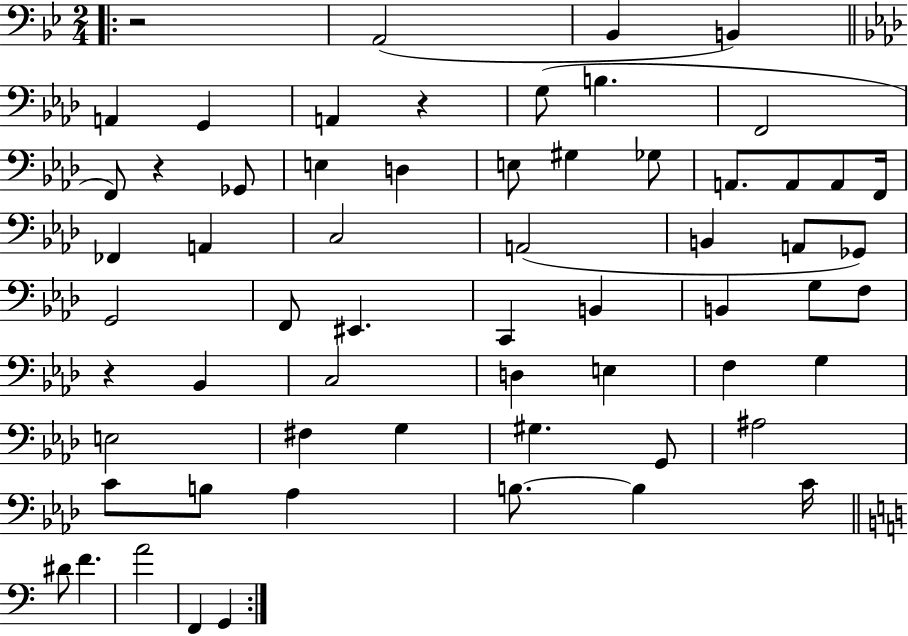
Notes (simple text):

R/h A2/h Bb2/q B2/q A2/q G2/q A2/q R/q G3/e B3/q. F2/h F2/e R/q Gb2/e E3/q D3/q E3/e G#3/q Gb3/e A2/e. A2/e A2/e F2/s Fb2/q A2/q C3/h A2/h B2/q A2/e Gb2/e G2/h F2/e E#2/q. C2/q B2/q B2/q G3/e F3/e R/q Bb2/q C3/h D3/q E3/q F3/q G3/q E3/h F#3/q G3/q G#3/q. G2/e A#3/h C4/e B3/e Ab3/q B3/e. B3/q C4/s D#4/e F4/q. A4/h F2/q G2/q